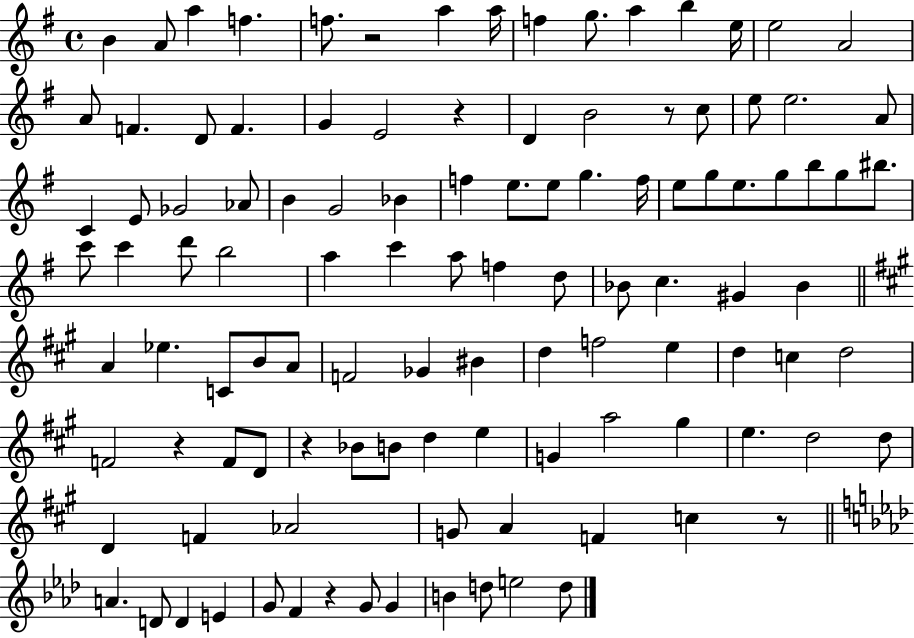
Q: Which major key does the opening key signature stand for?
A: G major